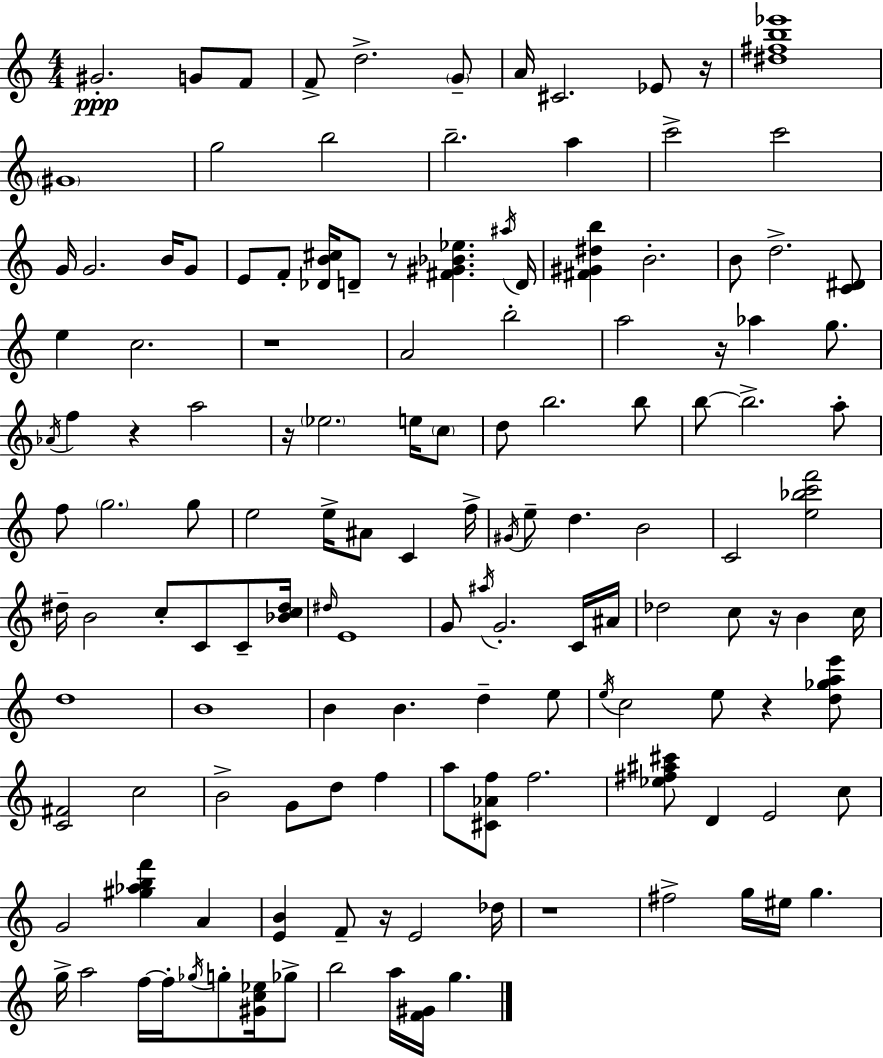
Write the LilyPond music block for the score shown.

{
  \clef treble
  \numericTimeSignature
  \time 4/4
  \key a \minor
  gis'2.-.\ppp g'8 f'8 | f'8-> d''2.-> \parenthesize g'8-- | a'16 cis'2. ees'8 r16 | <dis'' fis'' b'' ees'''>1 | \break \parenthesize gis'1 | g''2 b''2 | b''2.-- a''4 | c'''2-> c'''2 | \break g'16 g'2. b'16 g'8 | e'8 f'8-. <des' b' cis''>16 d'8-- r8 <fis' gis' bes' ees''>4. \acciaccatura { ais''16 } d'16 | <fis' gis' dis'' b''>4 b'2.-. | b'8 d''2.-> <c' dis'>8 | \break e''4 c''2. | r1 | a'2 b''2-. | a''2 r16 aes''4 g''8. | \break \acciaccatura { aes'16 } f''4 r4 a''2 | r16 \parenthesize ees''2. e''16 \parenthesize c''8 | d''8 b''2. b''8 | b''8~ b''2.-> a''8-. | \break f''8 \parenthesize g''2. g''8 | e''2 e''16-> ais'8 c'4 f''16-> | \acciaccatura { gis'16 } e''8-- d''4. b'2 | c'2 <e'' bes'' c''' f'''>2 | \break dis''16-- b'2 c''8-. c'8 c'8-- <bes' c'' dis''>16 | \grace { dis''16 } e'1 | g'8 \acciaccatura { ais''16 } g'2.-. c'16 ais'16 | des''2 c''8 r16 b'4 c''16 | \break d''1 | b'1 | b'4 b'4. d''4-- e''8 | \acciaccatura { e''16 } c''2 e''8 r4 <d'' ges'' a'' e'''>8 | \break <c' fis'>2 c''2 | b'2-> g'8 d''8 f''4 | a''8 <cis' aes' f''>8 f''2. | <ees'' fis'' ais'' cis'''>8 d'4 e'2 c''8 | \break g'2 <gis'' aes'' b'' f'''>4 a'4 | <e' b'>4 f'8-- r16 e'2 des''16 | r1 | fis''2-> g''16 eis''16 g''4. | \break g''16-> a''2 f''16~ f''16-. \acciaccatura { ges''16 } g''8-. <gis' c'' ees''>16 ges''8-> | b''2 a''16 <f' gis'>16 g''4. | \bar "|."
}